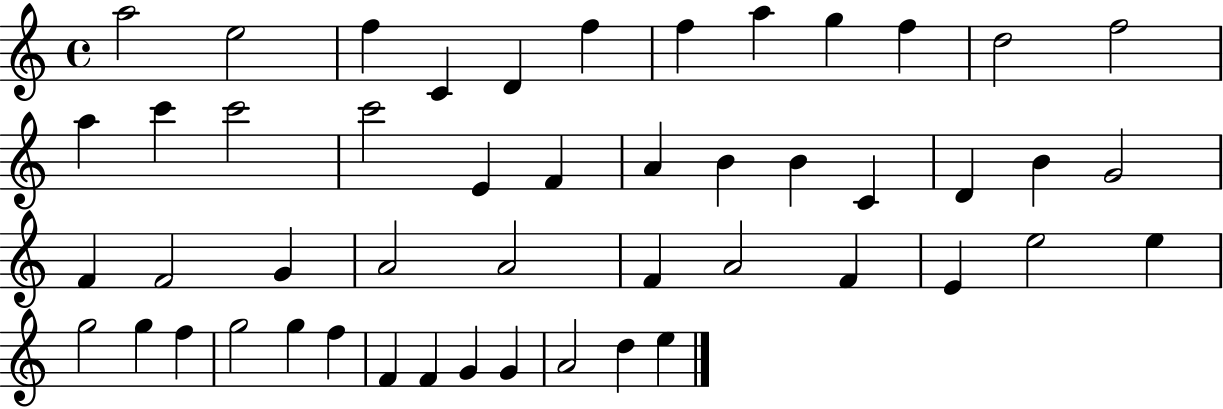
X:1
T:
M:C
L:1/8
K:C
a4 e4 | f2 C2 D2 f2 | f2 a2 g2 f2 | d4 f4 |
a2 c'2 c'4 | c'4 E2 F2 | A2 B2 B2 C2 | D2 B2 G4 |
F2 F4 G2 | A4 A4 | F2 A4 F2 | E2 e4 e2 |
g4 g2 f2 | g4 g2 f2 | F2 F2 G2 G2 | A4 d2 e2 |]